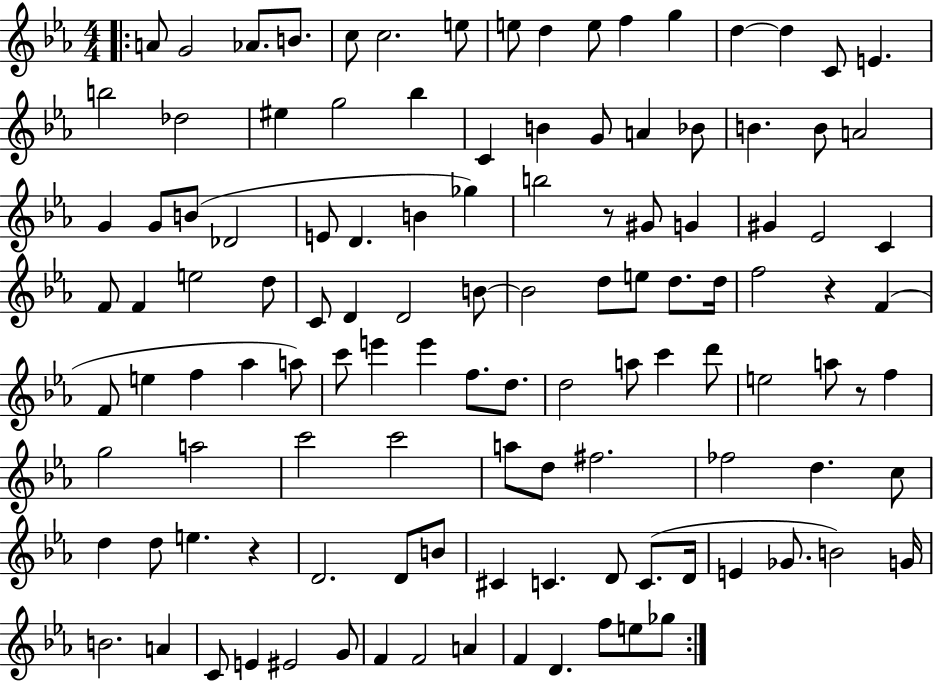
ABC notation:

X:1
T:
M:4/4
L:1/8
K:Eb
|: =A G4 _A3/2 =B3/2 | c c6 =e | =e d2 =e f2 g2 | d2- d2 C =E3 |
=b4 _d4 | ^e2 g4 b2 | C2 =B2 G =A2 _B | =B3 =B =A4 |
G2 G (=B _D4 | =E D3 =B2 _g2) | =b4 z ^G =G2 | ^G2 E4 C2 |
F F2 =e4 d | C D2 D4 =B- | =B4 d =e d3/2 d/2 | f4 z2 (F2 |
F =e2 f2 a2 =a) | c' =e'2 =e'2 f3/2 d3/2 | d4 =a c'2 d' | =e4 =a z f2 |
g4 =a4 | c'4 c'4 | =a d ^f6 | _f4 d3 c |
d2 d =e3 z2 | D6 D =B | ^C2 =C3 D (=C3/2 D/2 | =E2 _G3/2 =B4) =G/2 |
=B6 =A2 | C =E2 ^E4 G | F2 F4 =A2 | F2 D3 f =e _g :|